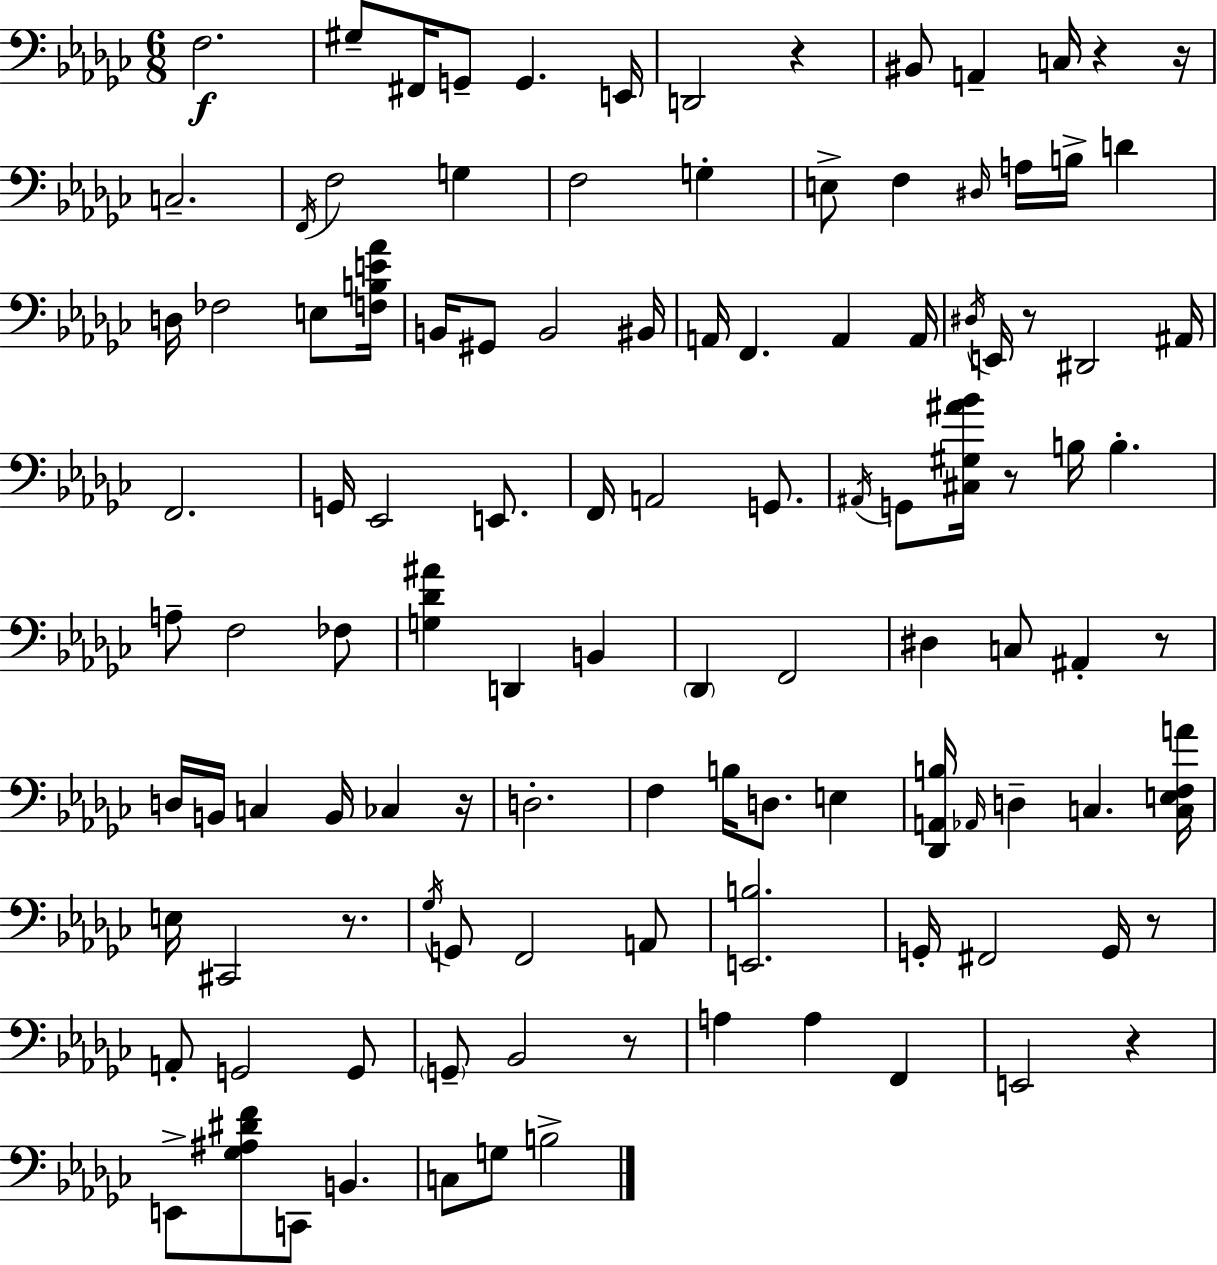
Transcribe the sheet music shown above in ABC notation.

X:1
T:
M:6/8
L:1/8
K:Ebm clef=bass
!f!F,6 | !tenuto!^G, ^F,,/2 !tenuto!=G,, =G,,3 =E,,/2 | =D,,4 z2 | ^B,, !tenuto!=A,,2 =C,/2 z2 z/2 |
!tenuto!=C,6 | {/F,,/2} F,4 =G,2 | F,4 .=G,2 | !accent!=E, F,2 {^D,/2} =A,/2 !accent!=B,/2 =D2 |
=D,/2 _F,4 =E, [=F,=B,=EA]/2 | =B,,/2 ^G,, =B,,4 ^B,,/2 | =A,,/2 F,,3 =A,,2 =A,,/2 | {/^D,/2} =E,,/2 z ^D,,4 ^A,,/2 |
F,,6 | =G,,/2 E,,4 =E,,3/2 | F,,/2 =A,,4 =G,,3/2 | {/^A,,/2} =G,, [^C,^G,^AB]/2 z =B,/2 .=B,3 |
!tenuto!=A, F,4 _F, | [=G,D^A]2 =D,,2 =B,,2 | D,,2 F,,4 | ^D,2 =C, .^A,,2 z |
=D,/2 =B,,/2 =C,2 =B,,/2 _C,2 z/2 | .=D,6 | F,2 =B,/2 =D,3/2 =E,2 | [D,,=A,,=B,]/2 {_A,,/2} !tenuto!=D,2 =C,3 [=C,=E,F,=A]/2 |
=E,/2 ^C,,4 z3/2 | {/G,/2} =G,, F,,4 =A,, | [=E,,=B,]6 | .=G,,/2 ^F,,4 =G,,/2 z |
.=A,, =G,,4 =G,, | !tenuto!=G,, B,,4 z | =A,2 =A,2 F,,2 | =E,,4 z2 |
!accent!=E,, [G,^A,^DF] =C,, =B,,3 | =C, =G, !accent!=B,4 |]